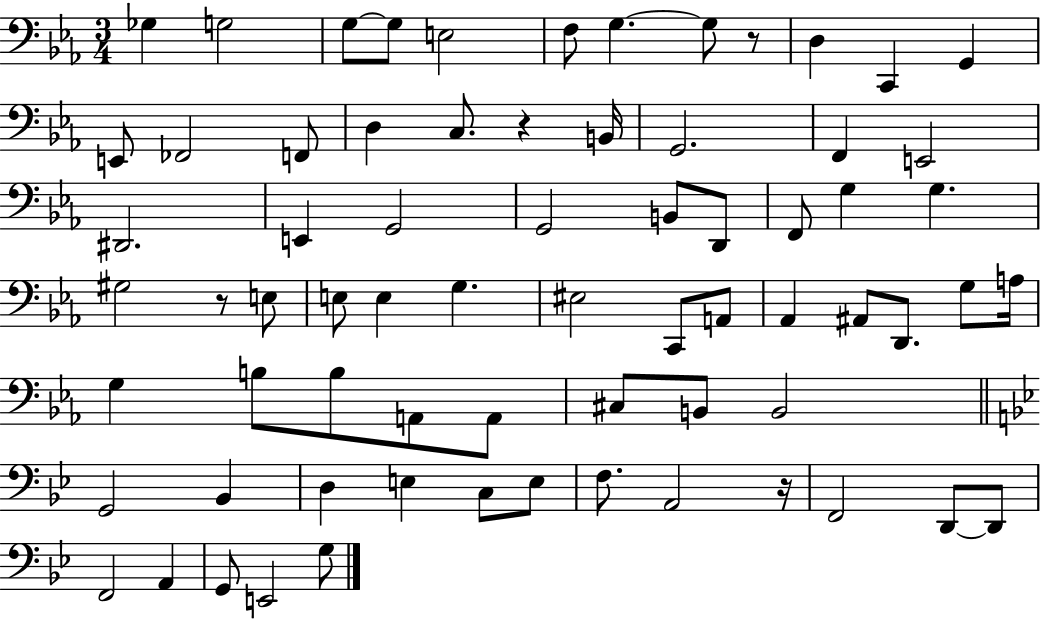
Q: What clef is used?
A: bass